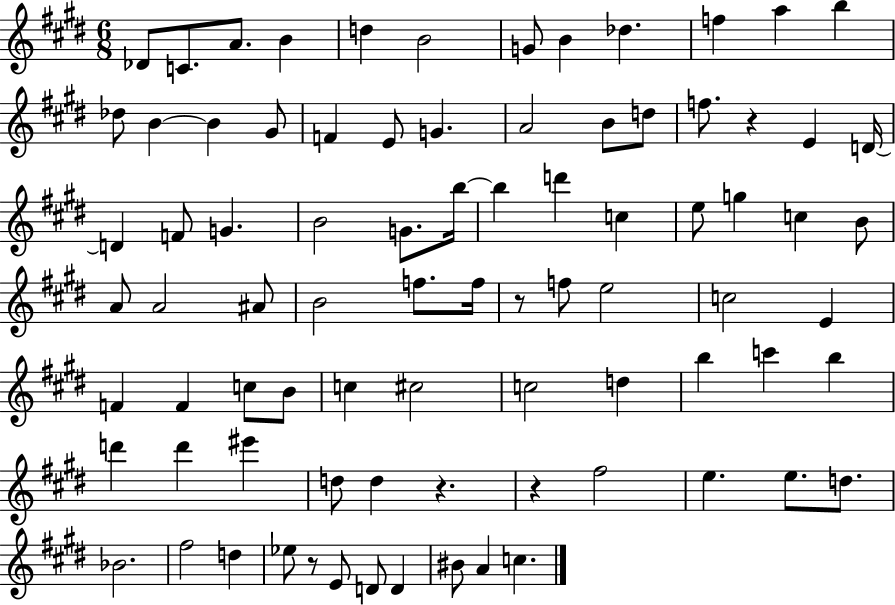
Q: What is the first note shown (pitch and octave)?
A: Db4